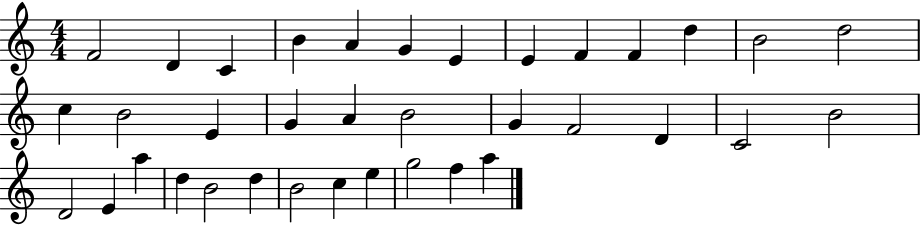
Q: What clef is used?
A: treble